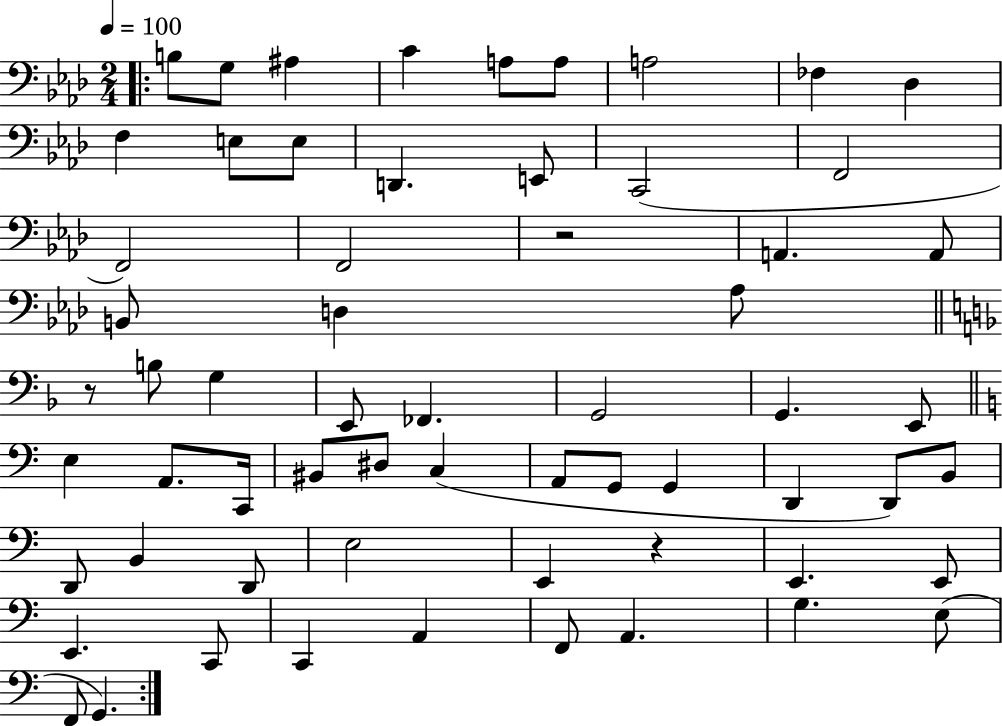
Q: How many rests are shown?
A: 3